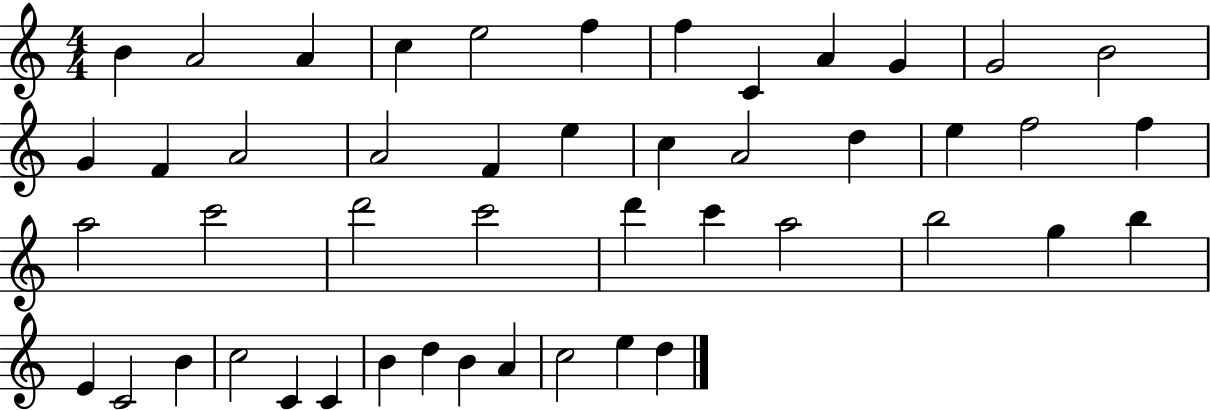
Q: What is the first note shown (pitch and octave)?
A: B4